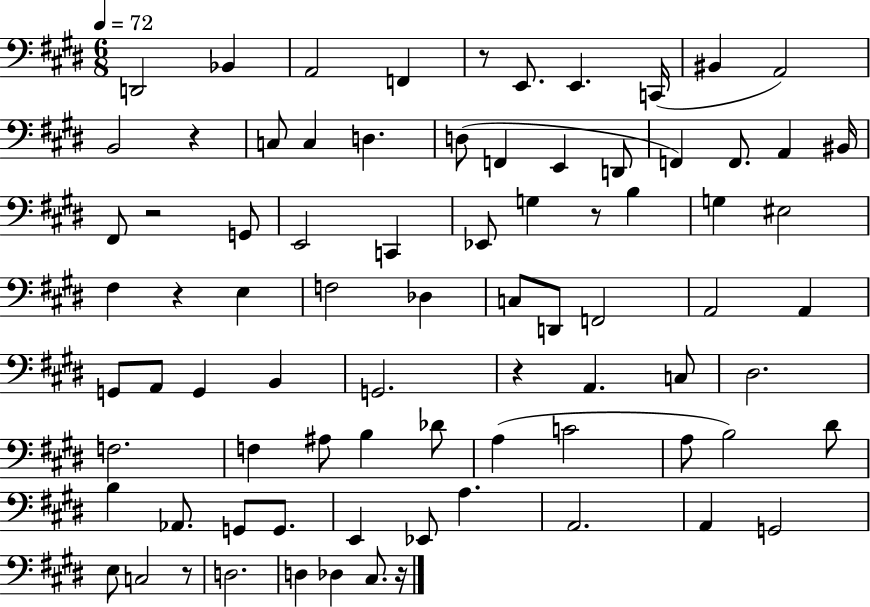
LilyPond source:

{
  \clef bass
  \numericTimeSignature
  \time 6/8
  \key e \major
  \tempo 4 = 72
  d,2 bes,4 | a,2 f,4 | r8 e,8. e,4. c,16( | bis,4 a,2) | \break b,2 r4 | c8 c4 d4. | d8( f,4 e,4 d,8 | f,4) f,8. a,4 bis,16 | \break fis,8 r2 g,8 | e,2 c,4 | ees,8 g4 r8 b4 | g4 eis2 | \break fis4 r4 e4 | f2 des4 | c8 d,8 f,2 | a,2 a,4 | \break g,8 a,8 g,4 b,4 | g,2. | r4 a,4. c8 | dis2. | \break f2. | f4 ais8 b4 des'8 | a4( c'2 | a8 b2) dis'8 | \break b4 aes,8. g,8 g,8. | e,4 ees,8 a4. | a,2. | a,4 g,2 | \break e8 c2 r8 | d2. | d4 des4 cis8. r16 | \bar "|."
}